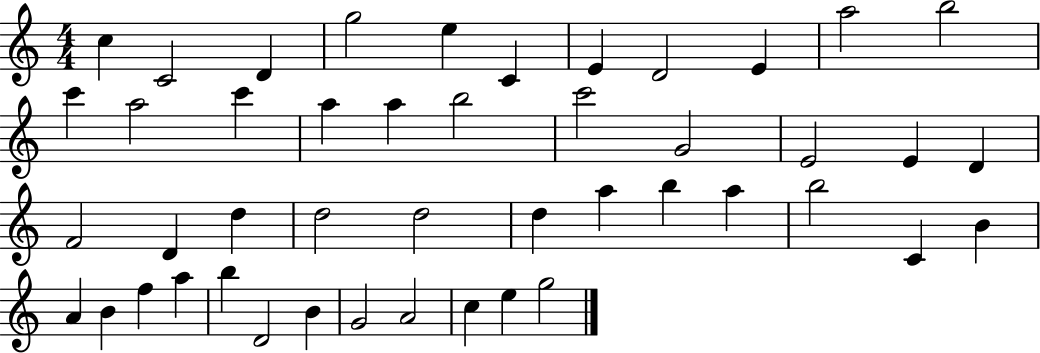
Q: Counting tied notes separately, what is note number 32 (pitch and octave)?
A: B5